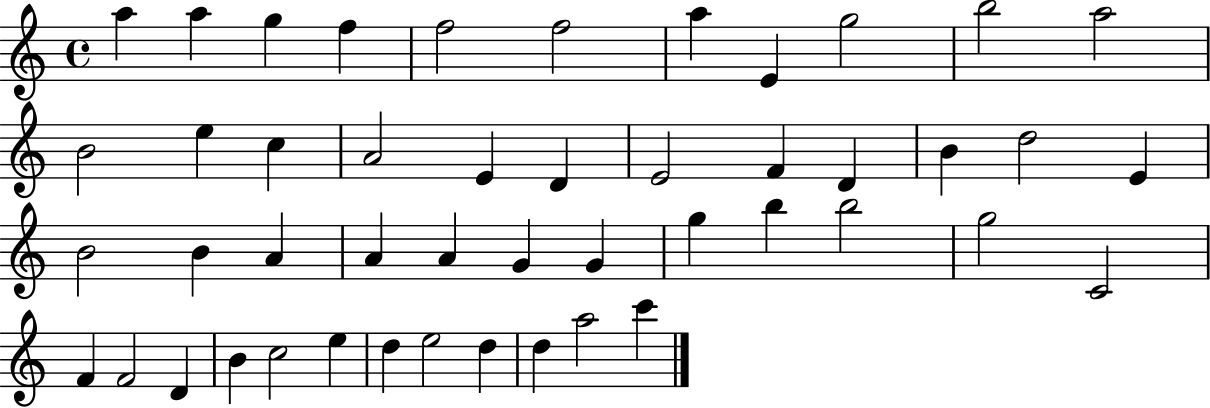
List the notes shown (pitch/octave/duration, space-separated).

A5/q A5/q G5/q F5/q F5/h F5/h A5/q E4/q G5/h B5/h A5/h B4/h E5/q C5/q A4/h E4/q D4/q E4/h F4/q D4/q B4/q D5/h E4/q B4/h B4/q A4/q A4/q A4/q G4/q G4/q G5/q B5/q B5/h G5/h C4/h F4/q F4/h D4/q B4/q C5/h E5/q D5/q E5/h D5/q D5/q A5/h C6/q